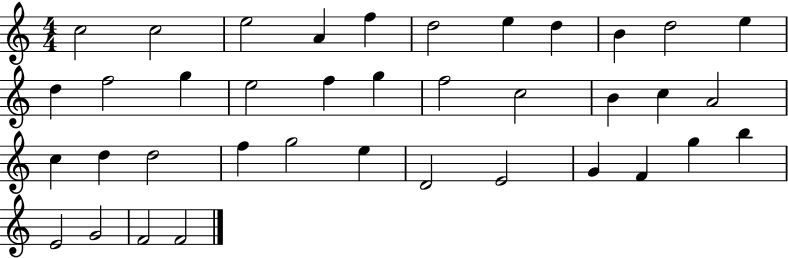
X:1
T:
M:4/4
L:1/8
K:C
c4 c4 | e4 A2 f2 | d4 e2 d2 | B2 d4 e2 |
d2 f4 g2 | e4 f2 g2 | f4 c4 | B2 c2 A4 |
c2 d2 d4 | f2 g4 e2 | D4 E4 | G2 F2 g2 b2 |
E4 G4 | F4 F4 |]